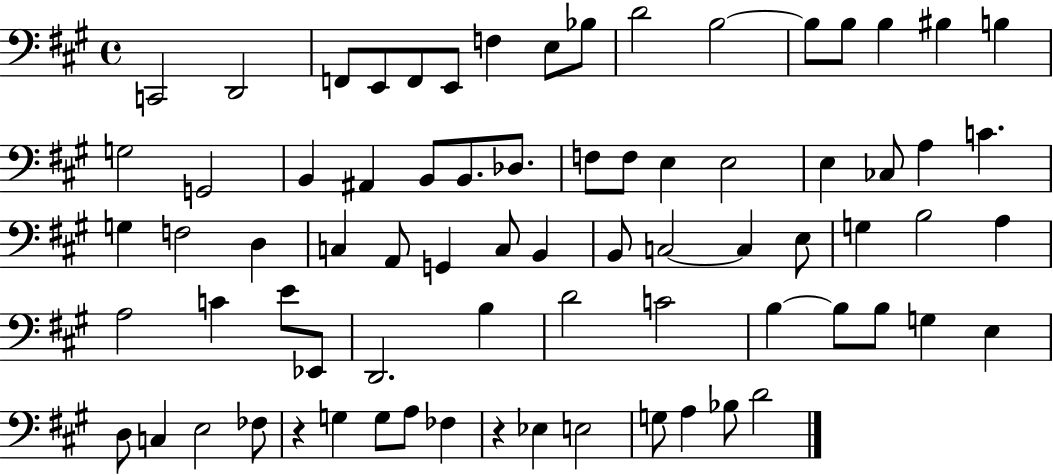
C2/h D2/h F2/e E2/e F2/e E2/e F3/q E3/e Bb3/e D4/h B3/h B3/e B3/e B3/q B#3/q B3/q G3/h G2/h B2/q A#2/q B2/e B2/e. Db3/e. F3/e F3/e E3/q E3/h E3/q Cb3/e A3/q C4/q. G3/q F3/h D3/q C3/q A2/e G2/q C3/e B2/q B2/e C3/h C3/q E3/e G3/q B3/h A3/q A3/h C4/q E4/e Eb2/e D2/h. B3/q D4/h C4/h B3/q B3/e B3/e G3/q E3/q D3/e C3/q E3/h Fb3/e R/q G3/q G3/e A3/e Fb3/q R/q Eb3/q E3/h G3/e A3/q Bb3/e D4/h